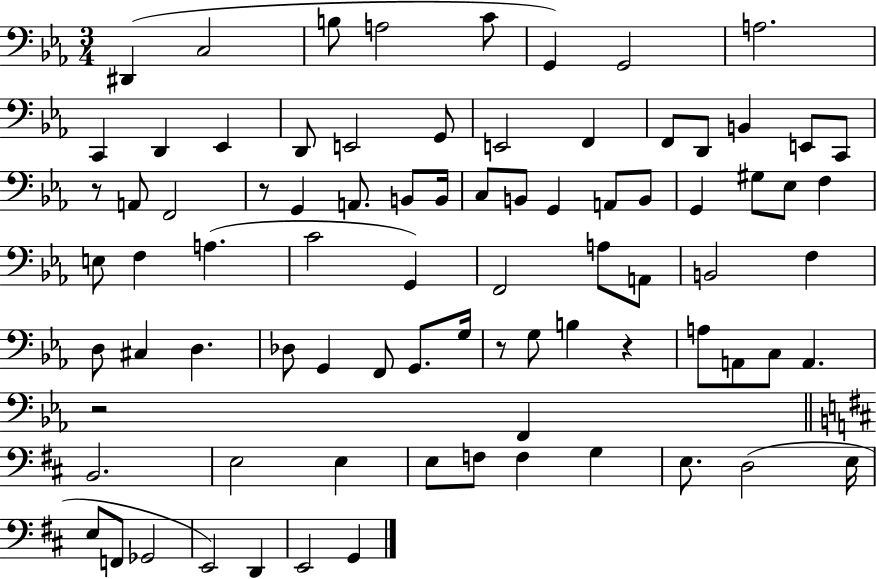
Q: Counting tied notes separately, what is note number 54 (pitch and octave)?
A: G3